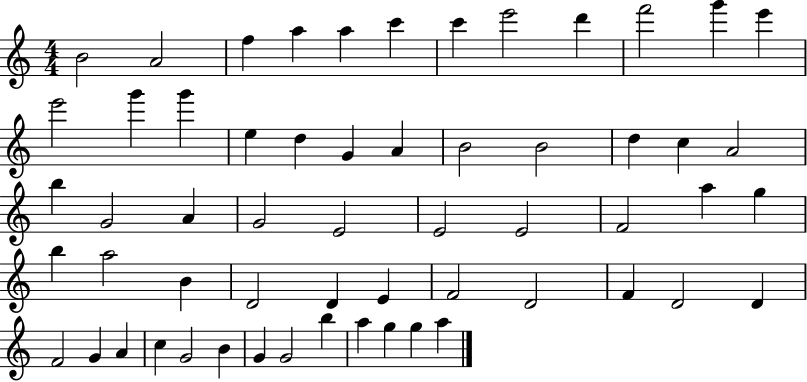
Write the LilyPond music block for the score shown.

{
  \clef treble
  \numericTimeSignature
  \time 4/4
  \key c \major
  b'2 a'2 | f''4 a''4 a''4 c'''4 | c'''4 e'''2 d'''4 | f'''2 g'''4 e'''4 | \break e'''2 g'''4 g'''4 | e''4 d''4 g'4 a'4 | b'2 b'2 | d''4 c''4 a'2 | \break b''4 g'2 a'4 | g'2 e'2 | e'2 e'2 | f'2 a''4 g''4 | \break b''4 a''2 b'4 | d'2 d'4 e'4 | f'2 d'2 | f'4 d'2 d'4 | \break f'2 g'4 a'4 | c''4 g'2 b'4 | g'4 g'2 b''4 | a''4 g''4 g''4 a''4 | \break \bar "|."
}